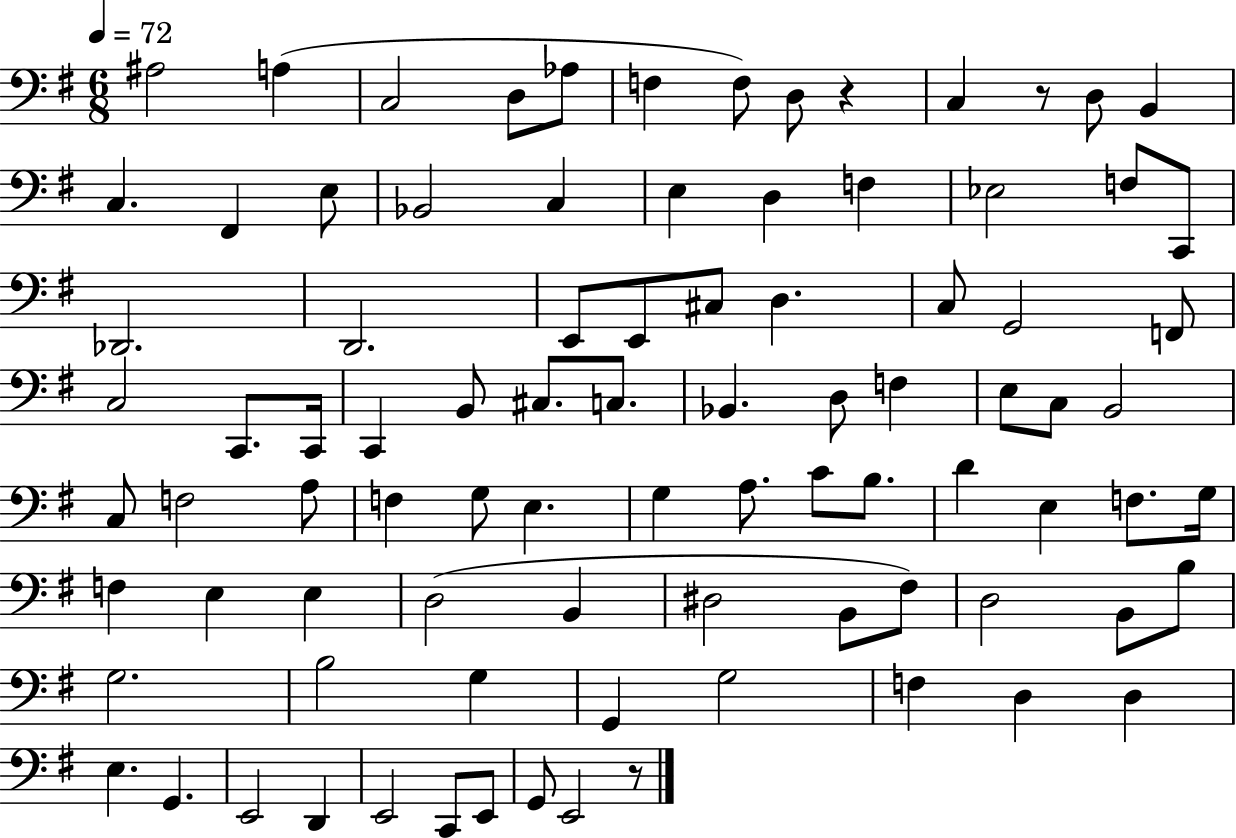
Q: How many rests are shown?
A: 3